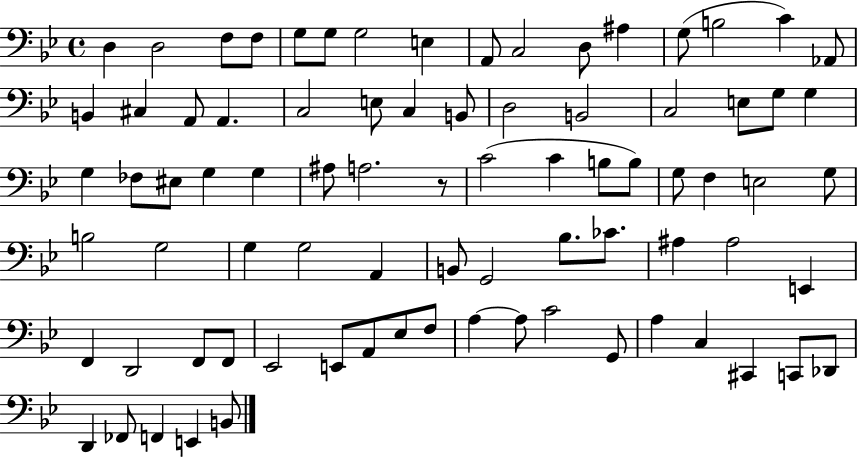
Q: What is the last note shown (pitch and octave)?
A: B2